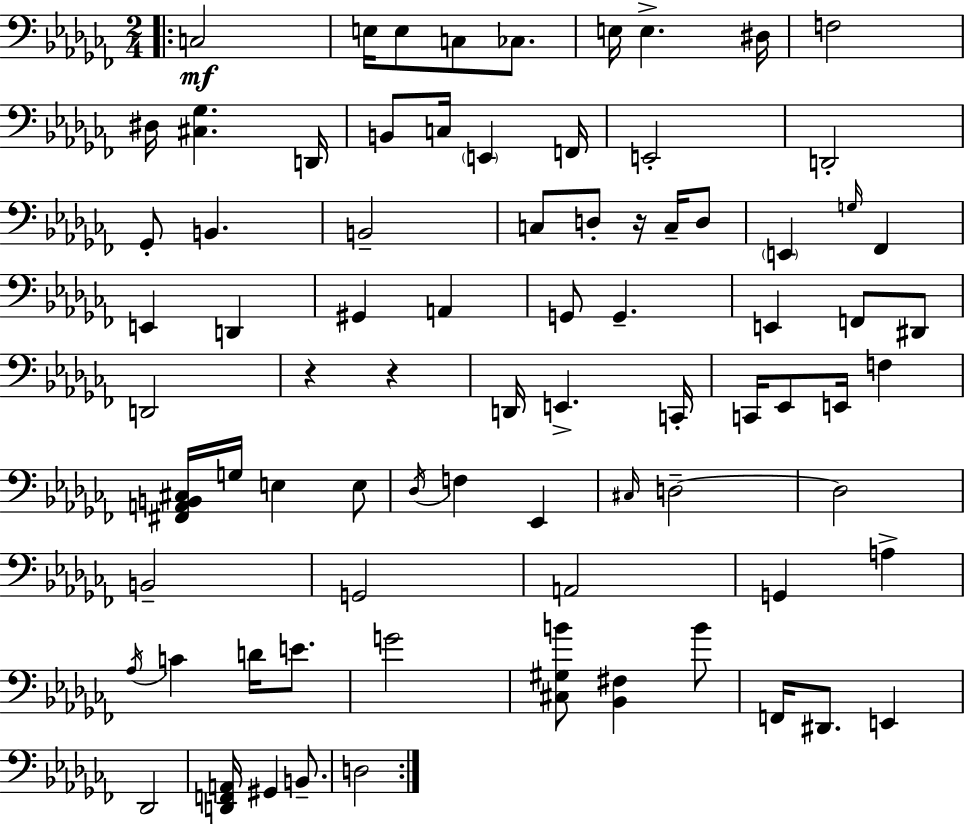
C3/h E3/s E3/e C3/e Cb3/e. E3/s E3/q. D#3/s F3/h D#3/s [C#3,Gb3]/q. D2/s B2/e C3/s E2/q F2/s E2/h D2/h Gb2/e B2/q. B2/h C3/e D3/e R/s C3/s D3/e E2/q {G3/s} Fb2/q E2/q D2/q G#2/q A2/q G2/e G2/q. E2/q F2/e D#2/e D2/h R/q R/q D2/s E2/q. C2/s C2/s Eb2/e E2/s F3/q [F#2,A2,B2,C#3]/s G3/s E3/q E3/e {Db3/s} F3/q Eb2/q {C#3/s} D3/h D3/h B2/h G2/h A2/h G2/q A3/q {Ab3/s} C4/q D4/s E4/e. G4/h [C#3,G#3,B4]/e [Bb2,F#3]/q B4/e F2/s D#2/e. E2/q Db2/h [D2,F2,A2]/s G#2/q B2/e. D3/h